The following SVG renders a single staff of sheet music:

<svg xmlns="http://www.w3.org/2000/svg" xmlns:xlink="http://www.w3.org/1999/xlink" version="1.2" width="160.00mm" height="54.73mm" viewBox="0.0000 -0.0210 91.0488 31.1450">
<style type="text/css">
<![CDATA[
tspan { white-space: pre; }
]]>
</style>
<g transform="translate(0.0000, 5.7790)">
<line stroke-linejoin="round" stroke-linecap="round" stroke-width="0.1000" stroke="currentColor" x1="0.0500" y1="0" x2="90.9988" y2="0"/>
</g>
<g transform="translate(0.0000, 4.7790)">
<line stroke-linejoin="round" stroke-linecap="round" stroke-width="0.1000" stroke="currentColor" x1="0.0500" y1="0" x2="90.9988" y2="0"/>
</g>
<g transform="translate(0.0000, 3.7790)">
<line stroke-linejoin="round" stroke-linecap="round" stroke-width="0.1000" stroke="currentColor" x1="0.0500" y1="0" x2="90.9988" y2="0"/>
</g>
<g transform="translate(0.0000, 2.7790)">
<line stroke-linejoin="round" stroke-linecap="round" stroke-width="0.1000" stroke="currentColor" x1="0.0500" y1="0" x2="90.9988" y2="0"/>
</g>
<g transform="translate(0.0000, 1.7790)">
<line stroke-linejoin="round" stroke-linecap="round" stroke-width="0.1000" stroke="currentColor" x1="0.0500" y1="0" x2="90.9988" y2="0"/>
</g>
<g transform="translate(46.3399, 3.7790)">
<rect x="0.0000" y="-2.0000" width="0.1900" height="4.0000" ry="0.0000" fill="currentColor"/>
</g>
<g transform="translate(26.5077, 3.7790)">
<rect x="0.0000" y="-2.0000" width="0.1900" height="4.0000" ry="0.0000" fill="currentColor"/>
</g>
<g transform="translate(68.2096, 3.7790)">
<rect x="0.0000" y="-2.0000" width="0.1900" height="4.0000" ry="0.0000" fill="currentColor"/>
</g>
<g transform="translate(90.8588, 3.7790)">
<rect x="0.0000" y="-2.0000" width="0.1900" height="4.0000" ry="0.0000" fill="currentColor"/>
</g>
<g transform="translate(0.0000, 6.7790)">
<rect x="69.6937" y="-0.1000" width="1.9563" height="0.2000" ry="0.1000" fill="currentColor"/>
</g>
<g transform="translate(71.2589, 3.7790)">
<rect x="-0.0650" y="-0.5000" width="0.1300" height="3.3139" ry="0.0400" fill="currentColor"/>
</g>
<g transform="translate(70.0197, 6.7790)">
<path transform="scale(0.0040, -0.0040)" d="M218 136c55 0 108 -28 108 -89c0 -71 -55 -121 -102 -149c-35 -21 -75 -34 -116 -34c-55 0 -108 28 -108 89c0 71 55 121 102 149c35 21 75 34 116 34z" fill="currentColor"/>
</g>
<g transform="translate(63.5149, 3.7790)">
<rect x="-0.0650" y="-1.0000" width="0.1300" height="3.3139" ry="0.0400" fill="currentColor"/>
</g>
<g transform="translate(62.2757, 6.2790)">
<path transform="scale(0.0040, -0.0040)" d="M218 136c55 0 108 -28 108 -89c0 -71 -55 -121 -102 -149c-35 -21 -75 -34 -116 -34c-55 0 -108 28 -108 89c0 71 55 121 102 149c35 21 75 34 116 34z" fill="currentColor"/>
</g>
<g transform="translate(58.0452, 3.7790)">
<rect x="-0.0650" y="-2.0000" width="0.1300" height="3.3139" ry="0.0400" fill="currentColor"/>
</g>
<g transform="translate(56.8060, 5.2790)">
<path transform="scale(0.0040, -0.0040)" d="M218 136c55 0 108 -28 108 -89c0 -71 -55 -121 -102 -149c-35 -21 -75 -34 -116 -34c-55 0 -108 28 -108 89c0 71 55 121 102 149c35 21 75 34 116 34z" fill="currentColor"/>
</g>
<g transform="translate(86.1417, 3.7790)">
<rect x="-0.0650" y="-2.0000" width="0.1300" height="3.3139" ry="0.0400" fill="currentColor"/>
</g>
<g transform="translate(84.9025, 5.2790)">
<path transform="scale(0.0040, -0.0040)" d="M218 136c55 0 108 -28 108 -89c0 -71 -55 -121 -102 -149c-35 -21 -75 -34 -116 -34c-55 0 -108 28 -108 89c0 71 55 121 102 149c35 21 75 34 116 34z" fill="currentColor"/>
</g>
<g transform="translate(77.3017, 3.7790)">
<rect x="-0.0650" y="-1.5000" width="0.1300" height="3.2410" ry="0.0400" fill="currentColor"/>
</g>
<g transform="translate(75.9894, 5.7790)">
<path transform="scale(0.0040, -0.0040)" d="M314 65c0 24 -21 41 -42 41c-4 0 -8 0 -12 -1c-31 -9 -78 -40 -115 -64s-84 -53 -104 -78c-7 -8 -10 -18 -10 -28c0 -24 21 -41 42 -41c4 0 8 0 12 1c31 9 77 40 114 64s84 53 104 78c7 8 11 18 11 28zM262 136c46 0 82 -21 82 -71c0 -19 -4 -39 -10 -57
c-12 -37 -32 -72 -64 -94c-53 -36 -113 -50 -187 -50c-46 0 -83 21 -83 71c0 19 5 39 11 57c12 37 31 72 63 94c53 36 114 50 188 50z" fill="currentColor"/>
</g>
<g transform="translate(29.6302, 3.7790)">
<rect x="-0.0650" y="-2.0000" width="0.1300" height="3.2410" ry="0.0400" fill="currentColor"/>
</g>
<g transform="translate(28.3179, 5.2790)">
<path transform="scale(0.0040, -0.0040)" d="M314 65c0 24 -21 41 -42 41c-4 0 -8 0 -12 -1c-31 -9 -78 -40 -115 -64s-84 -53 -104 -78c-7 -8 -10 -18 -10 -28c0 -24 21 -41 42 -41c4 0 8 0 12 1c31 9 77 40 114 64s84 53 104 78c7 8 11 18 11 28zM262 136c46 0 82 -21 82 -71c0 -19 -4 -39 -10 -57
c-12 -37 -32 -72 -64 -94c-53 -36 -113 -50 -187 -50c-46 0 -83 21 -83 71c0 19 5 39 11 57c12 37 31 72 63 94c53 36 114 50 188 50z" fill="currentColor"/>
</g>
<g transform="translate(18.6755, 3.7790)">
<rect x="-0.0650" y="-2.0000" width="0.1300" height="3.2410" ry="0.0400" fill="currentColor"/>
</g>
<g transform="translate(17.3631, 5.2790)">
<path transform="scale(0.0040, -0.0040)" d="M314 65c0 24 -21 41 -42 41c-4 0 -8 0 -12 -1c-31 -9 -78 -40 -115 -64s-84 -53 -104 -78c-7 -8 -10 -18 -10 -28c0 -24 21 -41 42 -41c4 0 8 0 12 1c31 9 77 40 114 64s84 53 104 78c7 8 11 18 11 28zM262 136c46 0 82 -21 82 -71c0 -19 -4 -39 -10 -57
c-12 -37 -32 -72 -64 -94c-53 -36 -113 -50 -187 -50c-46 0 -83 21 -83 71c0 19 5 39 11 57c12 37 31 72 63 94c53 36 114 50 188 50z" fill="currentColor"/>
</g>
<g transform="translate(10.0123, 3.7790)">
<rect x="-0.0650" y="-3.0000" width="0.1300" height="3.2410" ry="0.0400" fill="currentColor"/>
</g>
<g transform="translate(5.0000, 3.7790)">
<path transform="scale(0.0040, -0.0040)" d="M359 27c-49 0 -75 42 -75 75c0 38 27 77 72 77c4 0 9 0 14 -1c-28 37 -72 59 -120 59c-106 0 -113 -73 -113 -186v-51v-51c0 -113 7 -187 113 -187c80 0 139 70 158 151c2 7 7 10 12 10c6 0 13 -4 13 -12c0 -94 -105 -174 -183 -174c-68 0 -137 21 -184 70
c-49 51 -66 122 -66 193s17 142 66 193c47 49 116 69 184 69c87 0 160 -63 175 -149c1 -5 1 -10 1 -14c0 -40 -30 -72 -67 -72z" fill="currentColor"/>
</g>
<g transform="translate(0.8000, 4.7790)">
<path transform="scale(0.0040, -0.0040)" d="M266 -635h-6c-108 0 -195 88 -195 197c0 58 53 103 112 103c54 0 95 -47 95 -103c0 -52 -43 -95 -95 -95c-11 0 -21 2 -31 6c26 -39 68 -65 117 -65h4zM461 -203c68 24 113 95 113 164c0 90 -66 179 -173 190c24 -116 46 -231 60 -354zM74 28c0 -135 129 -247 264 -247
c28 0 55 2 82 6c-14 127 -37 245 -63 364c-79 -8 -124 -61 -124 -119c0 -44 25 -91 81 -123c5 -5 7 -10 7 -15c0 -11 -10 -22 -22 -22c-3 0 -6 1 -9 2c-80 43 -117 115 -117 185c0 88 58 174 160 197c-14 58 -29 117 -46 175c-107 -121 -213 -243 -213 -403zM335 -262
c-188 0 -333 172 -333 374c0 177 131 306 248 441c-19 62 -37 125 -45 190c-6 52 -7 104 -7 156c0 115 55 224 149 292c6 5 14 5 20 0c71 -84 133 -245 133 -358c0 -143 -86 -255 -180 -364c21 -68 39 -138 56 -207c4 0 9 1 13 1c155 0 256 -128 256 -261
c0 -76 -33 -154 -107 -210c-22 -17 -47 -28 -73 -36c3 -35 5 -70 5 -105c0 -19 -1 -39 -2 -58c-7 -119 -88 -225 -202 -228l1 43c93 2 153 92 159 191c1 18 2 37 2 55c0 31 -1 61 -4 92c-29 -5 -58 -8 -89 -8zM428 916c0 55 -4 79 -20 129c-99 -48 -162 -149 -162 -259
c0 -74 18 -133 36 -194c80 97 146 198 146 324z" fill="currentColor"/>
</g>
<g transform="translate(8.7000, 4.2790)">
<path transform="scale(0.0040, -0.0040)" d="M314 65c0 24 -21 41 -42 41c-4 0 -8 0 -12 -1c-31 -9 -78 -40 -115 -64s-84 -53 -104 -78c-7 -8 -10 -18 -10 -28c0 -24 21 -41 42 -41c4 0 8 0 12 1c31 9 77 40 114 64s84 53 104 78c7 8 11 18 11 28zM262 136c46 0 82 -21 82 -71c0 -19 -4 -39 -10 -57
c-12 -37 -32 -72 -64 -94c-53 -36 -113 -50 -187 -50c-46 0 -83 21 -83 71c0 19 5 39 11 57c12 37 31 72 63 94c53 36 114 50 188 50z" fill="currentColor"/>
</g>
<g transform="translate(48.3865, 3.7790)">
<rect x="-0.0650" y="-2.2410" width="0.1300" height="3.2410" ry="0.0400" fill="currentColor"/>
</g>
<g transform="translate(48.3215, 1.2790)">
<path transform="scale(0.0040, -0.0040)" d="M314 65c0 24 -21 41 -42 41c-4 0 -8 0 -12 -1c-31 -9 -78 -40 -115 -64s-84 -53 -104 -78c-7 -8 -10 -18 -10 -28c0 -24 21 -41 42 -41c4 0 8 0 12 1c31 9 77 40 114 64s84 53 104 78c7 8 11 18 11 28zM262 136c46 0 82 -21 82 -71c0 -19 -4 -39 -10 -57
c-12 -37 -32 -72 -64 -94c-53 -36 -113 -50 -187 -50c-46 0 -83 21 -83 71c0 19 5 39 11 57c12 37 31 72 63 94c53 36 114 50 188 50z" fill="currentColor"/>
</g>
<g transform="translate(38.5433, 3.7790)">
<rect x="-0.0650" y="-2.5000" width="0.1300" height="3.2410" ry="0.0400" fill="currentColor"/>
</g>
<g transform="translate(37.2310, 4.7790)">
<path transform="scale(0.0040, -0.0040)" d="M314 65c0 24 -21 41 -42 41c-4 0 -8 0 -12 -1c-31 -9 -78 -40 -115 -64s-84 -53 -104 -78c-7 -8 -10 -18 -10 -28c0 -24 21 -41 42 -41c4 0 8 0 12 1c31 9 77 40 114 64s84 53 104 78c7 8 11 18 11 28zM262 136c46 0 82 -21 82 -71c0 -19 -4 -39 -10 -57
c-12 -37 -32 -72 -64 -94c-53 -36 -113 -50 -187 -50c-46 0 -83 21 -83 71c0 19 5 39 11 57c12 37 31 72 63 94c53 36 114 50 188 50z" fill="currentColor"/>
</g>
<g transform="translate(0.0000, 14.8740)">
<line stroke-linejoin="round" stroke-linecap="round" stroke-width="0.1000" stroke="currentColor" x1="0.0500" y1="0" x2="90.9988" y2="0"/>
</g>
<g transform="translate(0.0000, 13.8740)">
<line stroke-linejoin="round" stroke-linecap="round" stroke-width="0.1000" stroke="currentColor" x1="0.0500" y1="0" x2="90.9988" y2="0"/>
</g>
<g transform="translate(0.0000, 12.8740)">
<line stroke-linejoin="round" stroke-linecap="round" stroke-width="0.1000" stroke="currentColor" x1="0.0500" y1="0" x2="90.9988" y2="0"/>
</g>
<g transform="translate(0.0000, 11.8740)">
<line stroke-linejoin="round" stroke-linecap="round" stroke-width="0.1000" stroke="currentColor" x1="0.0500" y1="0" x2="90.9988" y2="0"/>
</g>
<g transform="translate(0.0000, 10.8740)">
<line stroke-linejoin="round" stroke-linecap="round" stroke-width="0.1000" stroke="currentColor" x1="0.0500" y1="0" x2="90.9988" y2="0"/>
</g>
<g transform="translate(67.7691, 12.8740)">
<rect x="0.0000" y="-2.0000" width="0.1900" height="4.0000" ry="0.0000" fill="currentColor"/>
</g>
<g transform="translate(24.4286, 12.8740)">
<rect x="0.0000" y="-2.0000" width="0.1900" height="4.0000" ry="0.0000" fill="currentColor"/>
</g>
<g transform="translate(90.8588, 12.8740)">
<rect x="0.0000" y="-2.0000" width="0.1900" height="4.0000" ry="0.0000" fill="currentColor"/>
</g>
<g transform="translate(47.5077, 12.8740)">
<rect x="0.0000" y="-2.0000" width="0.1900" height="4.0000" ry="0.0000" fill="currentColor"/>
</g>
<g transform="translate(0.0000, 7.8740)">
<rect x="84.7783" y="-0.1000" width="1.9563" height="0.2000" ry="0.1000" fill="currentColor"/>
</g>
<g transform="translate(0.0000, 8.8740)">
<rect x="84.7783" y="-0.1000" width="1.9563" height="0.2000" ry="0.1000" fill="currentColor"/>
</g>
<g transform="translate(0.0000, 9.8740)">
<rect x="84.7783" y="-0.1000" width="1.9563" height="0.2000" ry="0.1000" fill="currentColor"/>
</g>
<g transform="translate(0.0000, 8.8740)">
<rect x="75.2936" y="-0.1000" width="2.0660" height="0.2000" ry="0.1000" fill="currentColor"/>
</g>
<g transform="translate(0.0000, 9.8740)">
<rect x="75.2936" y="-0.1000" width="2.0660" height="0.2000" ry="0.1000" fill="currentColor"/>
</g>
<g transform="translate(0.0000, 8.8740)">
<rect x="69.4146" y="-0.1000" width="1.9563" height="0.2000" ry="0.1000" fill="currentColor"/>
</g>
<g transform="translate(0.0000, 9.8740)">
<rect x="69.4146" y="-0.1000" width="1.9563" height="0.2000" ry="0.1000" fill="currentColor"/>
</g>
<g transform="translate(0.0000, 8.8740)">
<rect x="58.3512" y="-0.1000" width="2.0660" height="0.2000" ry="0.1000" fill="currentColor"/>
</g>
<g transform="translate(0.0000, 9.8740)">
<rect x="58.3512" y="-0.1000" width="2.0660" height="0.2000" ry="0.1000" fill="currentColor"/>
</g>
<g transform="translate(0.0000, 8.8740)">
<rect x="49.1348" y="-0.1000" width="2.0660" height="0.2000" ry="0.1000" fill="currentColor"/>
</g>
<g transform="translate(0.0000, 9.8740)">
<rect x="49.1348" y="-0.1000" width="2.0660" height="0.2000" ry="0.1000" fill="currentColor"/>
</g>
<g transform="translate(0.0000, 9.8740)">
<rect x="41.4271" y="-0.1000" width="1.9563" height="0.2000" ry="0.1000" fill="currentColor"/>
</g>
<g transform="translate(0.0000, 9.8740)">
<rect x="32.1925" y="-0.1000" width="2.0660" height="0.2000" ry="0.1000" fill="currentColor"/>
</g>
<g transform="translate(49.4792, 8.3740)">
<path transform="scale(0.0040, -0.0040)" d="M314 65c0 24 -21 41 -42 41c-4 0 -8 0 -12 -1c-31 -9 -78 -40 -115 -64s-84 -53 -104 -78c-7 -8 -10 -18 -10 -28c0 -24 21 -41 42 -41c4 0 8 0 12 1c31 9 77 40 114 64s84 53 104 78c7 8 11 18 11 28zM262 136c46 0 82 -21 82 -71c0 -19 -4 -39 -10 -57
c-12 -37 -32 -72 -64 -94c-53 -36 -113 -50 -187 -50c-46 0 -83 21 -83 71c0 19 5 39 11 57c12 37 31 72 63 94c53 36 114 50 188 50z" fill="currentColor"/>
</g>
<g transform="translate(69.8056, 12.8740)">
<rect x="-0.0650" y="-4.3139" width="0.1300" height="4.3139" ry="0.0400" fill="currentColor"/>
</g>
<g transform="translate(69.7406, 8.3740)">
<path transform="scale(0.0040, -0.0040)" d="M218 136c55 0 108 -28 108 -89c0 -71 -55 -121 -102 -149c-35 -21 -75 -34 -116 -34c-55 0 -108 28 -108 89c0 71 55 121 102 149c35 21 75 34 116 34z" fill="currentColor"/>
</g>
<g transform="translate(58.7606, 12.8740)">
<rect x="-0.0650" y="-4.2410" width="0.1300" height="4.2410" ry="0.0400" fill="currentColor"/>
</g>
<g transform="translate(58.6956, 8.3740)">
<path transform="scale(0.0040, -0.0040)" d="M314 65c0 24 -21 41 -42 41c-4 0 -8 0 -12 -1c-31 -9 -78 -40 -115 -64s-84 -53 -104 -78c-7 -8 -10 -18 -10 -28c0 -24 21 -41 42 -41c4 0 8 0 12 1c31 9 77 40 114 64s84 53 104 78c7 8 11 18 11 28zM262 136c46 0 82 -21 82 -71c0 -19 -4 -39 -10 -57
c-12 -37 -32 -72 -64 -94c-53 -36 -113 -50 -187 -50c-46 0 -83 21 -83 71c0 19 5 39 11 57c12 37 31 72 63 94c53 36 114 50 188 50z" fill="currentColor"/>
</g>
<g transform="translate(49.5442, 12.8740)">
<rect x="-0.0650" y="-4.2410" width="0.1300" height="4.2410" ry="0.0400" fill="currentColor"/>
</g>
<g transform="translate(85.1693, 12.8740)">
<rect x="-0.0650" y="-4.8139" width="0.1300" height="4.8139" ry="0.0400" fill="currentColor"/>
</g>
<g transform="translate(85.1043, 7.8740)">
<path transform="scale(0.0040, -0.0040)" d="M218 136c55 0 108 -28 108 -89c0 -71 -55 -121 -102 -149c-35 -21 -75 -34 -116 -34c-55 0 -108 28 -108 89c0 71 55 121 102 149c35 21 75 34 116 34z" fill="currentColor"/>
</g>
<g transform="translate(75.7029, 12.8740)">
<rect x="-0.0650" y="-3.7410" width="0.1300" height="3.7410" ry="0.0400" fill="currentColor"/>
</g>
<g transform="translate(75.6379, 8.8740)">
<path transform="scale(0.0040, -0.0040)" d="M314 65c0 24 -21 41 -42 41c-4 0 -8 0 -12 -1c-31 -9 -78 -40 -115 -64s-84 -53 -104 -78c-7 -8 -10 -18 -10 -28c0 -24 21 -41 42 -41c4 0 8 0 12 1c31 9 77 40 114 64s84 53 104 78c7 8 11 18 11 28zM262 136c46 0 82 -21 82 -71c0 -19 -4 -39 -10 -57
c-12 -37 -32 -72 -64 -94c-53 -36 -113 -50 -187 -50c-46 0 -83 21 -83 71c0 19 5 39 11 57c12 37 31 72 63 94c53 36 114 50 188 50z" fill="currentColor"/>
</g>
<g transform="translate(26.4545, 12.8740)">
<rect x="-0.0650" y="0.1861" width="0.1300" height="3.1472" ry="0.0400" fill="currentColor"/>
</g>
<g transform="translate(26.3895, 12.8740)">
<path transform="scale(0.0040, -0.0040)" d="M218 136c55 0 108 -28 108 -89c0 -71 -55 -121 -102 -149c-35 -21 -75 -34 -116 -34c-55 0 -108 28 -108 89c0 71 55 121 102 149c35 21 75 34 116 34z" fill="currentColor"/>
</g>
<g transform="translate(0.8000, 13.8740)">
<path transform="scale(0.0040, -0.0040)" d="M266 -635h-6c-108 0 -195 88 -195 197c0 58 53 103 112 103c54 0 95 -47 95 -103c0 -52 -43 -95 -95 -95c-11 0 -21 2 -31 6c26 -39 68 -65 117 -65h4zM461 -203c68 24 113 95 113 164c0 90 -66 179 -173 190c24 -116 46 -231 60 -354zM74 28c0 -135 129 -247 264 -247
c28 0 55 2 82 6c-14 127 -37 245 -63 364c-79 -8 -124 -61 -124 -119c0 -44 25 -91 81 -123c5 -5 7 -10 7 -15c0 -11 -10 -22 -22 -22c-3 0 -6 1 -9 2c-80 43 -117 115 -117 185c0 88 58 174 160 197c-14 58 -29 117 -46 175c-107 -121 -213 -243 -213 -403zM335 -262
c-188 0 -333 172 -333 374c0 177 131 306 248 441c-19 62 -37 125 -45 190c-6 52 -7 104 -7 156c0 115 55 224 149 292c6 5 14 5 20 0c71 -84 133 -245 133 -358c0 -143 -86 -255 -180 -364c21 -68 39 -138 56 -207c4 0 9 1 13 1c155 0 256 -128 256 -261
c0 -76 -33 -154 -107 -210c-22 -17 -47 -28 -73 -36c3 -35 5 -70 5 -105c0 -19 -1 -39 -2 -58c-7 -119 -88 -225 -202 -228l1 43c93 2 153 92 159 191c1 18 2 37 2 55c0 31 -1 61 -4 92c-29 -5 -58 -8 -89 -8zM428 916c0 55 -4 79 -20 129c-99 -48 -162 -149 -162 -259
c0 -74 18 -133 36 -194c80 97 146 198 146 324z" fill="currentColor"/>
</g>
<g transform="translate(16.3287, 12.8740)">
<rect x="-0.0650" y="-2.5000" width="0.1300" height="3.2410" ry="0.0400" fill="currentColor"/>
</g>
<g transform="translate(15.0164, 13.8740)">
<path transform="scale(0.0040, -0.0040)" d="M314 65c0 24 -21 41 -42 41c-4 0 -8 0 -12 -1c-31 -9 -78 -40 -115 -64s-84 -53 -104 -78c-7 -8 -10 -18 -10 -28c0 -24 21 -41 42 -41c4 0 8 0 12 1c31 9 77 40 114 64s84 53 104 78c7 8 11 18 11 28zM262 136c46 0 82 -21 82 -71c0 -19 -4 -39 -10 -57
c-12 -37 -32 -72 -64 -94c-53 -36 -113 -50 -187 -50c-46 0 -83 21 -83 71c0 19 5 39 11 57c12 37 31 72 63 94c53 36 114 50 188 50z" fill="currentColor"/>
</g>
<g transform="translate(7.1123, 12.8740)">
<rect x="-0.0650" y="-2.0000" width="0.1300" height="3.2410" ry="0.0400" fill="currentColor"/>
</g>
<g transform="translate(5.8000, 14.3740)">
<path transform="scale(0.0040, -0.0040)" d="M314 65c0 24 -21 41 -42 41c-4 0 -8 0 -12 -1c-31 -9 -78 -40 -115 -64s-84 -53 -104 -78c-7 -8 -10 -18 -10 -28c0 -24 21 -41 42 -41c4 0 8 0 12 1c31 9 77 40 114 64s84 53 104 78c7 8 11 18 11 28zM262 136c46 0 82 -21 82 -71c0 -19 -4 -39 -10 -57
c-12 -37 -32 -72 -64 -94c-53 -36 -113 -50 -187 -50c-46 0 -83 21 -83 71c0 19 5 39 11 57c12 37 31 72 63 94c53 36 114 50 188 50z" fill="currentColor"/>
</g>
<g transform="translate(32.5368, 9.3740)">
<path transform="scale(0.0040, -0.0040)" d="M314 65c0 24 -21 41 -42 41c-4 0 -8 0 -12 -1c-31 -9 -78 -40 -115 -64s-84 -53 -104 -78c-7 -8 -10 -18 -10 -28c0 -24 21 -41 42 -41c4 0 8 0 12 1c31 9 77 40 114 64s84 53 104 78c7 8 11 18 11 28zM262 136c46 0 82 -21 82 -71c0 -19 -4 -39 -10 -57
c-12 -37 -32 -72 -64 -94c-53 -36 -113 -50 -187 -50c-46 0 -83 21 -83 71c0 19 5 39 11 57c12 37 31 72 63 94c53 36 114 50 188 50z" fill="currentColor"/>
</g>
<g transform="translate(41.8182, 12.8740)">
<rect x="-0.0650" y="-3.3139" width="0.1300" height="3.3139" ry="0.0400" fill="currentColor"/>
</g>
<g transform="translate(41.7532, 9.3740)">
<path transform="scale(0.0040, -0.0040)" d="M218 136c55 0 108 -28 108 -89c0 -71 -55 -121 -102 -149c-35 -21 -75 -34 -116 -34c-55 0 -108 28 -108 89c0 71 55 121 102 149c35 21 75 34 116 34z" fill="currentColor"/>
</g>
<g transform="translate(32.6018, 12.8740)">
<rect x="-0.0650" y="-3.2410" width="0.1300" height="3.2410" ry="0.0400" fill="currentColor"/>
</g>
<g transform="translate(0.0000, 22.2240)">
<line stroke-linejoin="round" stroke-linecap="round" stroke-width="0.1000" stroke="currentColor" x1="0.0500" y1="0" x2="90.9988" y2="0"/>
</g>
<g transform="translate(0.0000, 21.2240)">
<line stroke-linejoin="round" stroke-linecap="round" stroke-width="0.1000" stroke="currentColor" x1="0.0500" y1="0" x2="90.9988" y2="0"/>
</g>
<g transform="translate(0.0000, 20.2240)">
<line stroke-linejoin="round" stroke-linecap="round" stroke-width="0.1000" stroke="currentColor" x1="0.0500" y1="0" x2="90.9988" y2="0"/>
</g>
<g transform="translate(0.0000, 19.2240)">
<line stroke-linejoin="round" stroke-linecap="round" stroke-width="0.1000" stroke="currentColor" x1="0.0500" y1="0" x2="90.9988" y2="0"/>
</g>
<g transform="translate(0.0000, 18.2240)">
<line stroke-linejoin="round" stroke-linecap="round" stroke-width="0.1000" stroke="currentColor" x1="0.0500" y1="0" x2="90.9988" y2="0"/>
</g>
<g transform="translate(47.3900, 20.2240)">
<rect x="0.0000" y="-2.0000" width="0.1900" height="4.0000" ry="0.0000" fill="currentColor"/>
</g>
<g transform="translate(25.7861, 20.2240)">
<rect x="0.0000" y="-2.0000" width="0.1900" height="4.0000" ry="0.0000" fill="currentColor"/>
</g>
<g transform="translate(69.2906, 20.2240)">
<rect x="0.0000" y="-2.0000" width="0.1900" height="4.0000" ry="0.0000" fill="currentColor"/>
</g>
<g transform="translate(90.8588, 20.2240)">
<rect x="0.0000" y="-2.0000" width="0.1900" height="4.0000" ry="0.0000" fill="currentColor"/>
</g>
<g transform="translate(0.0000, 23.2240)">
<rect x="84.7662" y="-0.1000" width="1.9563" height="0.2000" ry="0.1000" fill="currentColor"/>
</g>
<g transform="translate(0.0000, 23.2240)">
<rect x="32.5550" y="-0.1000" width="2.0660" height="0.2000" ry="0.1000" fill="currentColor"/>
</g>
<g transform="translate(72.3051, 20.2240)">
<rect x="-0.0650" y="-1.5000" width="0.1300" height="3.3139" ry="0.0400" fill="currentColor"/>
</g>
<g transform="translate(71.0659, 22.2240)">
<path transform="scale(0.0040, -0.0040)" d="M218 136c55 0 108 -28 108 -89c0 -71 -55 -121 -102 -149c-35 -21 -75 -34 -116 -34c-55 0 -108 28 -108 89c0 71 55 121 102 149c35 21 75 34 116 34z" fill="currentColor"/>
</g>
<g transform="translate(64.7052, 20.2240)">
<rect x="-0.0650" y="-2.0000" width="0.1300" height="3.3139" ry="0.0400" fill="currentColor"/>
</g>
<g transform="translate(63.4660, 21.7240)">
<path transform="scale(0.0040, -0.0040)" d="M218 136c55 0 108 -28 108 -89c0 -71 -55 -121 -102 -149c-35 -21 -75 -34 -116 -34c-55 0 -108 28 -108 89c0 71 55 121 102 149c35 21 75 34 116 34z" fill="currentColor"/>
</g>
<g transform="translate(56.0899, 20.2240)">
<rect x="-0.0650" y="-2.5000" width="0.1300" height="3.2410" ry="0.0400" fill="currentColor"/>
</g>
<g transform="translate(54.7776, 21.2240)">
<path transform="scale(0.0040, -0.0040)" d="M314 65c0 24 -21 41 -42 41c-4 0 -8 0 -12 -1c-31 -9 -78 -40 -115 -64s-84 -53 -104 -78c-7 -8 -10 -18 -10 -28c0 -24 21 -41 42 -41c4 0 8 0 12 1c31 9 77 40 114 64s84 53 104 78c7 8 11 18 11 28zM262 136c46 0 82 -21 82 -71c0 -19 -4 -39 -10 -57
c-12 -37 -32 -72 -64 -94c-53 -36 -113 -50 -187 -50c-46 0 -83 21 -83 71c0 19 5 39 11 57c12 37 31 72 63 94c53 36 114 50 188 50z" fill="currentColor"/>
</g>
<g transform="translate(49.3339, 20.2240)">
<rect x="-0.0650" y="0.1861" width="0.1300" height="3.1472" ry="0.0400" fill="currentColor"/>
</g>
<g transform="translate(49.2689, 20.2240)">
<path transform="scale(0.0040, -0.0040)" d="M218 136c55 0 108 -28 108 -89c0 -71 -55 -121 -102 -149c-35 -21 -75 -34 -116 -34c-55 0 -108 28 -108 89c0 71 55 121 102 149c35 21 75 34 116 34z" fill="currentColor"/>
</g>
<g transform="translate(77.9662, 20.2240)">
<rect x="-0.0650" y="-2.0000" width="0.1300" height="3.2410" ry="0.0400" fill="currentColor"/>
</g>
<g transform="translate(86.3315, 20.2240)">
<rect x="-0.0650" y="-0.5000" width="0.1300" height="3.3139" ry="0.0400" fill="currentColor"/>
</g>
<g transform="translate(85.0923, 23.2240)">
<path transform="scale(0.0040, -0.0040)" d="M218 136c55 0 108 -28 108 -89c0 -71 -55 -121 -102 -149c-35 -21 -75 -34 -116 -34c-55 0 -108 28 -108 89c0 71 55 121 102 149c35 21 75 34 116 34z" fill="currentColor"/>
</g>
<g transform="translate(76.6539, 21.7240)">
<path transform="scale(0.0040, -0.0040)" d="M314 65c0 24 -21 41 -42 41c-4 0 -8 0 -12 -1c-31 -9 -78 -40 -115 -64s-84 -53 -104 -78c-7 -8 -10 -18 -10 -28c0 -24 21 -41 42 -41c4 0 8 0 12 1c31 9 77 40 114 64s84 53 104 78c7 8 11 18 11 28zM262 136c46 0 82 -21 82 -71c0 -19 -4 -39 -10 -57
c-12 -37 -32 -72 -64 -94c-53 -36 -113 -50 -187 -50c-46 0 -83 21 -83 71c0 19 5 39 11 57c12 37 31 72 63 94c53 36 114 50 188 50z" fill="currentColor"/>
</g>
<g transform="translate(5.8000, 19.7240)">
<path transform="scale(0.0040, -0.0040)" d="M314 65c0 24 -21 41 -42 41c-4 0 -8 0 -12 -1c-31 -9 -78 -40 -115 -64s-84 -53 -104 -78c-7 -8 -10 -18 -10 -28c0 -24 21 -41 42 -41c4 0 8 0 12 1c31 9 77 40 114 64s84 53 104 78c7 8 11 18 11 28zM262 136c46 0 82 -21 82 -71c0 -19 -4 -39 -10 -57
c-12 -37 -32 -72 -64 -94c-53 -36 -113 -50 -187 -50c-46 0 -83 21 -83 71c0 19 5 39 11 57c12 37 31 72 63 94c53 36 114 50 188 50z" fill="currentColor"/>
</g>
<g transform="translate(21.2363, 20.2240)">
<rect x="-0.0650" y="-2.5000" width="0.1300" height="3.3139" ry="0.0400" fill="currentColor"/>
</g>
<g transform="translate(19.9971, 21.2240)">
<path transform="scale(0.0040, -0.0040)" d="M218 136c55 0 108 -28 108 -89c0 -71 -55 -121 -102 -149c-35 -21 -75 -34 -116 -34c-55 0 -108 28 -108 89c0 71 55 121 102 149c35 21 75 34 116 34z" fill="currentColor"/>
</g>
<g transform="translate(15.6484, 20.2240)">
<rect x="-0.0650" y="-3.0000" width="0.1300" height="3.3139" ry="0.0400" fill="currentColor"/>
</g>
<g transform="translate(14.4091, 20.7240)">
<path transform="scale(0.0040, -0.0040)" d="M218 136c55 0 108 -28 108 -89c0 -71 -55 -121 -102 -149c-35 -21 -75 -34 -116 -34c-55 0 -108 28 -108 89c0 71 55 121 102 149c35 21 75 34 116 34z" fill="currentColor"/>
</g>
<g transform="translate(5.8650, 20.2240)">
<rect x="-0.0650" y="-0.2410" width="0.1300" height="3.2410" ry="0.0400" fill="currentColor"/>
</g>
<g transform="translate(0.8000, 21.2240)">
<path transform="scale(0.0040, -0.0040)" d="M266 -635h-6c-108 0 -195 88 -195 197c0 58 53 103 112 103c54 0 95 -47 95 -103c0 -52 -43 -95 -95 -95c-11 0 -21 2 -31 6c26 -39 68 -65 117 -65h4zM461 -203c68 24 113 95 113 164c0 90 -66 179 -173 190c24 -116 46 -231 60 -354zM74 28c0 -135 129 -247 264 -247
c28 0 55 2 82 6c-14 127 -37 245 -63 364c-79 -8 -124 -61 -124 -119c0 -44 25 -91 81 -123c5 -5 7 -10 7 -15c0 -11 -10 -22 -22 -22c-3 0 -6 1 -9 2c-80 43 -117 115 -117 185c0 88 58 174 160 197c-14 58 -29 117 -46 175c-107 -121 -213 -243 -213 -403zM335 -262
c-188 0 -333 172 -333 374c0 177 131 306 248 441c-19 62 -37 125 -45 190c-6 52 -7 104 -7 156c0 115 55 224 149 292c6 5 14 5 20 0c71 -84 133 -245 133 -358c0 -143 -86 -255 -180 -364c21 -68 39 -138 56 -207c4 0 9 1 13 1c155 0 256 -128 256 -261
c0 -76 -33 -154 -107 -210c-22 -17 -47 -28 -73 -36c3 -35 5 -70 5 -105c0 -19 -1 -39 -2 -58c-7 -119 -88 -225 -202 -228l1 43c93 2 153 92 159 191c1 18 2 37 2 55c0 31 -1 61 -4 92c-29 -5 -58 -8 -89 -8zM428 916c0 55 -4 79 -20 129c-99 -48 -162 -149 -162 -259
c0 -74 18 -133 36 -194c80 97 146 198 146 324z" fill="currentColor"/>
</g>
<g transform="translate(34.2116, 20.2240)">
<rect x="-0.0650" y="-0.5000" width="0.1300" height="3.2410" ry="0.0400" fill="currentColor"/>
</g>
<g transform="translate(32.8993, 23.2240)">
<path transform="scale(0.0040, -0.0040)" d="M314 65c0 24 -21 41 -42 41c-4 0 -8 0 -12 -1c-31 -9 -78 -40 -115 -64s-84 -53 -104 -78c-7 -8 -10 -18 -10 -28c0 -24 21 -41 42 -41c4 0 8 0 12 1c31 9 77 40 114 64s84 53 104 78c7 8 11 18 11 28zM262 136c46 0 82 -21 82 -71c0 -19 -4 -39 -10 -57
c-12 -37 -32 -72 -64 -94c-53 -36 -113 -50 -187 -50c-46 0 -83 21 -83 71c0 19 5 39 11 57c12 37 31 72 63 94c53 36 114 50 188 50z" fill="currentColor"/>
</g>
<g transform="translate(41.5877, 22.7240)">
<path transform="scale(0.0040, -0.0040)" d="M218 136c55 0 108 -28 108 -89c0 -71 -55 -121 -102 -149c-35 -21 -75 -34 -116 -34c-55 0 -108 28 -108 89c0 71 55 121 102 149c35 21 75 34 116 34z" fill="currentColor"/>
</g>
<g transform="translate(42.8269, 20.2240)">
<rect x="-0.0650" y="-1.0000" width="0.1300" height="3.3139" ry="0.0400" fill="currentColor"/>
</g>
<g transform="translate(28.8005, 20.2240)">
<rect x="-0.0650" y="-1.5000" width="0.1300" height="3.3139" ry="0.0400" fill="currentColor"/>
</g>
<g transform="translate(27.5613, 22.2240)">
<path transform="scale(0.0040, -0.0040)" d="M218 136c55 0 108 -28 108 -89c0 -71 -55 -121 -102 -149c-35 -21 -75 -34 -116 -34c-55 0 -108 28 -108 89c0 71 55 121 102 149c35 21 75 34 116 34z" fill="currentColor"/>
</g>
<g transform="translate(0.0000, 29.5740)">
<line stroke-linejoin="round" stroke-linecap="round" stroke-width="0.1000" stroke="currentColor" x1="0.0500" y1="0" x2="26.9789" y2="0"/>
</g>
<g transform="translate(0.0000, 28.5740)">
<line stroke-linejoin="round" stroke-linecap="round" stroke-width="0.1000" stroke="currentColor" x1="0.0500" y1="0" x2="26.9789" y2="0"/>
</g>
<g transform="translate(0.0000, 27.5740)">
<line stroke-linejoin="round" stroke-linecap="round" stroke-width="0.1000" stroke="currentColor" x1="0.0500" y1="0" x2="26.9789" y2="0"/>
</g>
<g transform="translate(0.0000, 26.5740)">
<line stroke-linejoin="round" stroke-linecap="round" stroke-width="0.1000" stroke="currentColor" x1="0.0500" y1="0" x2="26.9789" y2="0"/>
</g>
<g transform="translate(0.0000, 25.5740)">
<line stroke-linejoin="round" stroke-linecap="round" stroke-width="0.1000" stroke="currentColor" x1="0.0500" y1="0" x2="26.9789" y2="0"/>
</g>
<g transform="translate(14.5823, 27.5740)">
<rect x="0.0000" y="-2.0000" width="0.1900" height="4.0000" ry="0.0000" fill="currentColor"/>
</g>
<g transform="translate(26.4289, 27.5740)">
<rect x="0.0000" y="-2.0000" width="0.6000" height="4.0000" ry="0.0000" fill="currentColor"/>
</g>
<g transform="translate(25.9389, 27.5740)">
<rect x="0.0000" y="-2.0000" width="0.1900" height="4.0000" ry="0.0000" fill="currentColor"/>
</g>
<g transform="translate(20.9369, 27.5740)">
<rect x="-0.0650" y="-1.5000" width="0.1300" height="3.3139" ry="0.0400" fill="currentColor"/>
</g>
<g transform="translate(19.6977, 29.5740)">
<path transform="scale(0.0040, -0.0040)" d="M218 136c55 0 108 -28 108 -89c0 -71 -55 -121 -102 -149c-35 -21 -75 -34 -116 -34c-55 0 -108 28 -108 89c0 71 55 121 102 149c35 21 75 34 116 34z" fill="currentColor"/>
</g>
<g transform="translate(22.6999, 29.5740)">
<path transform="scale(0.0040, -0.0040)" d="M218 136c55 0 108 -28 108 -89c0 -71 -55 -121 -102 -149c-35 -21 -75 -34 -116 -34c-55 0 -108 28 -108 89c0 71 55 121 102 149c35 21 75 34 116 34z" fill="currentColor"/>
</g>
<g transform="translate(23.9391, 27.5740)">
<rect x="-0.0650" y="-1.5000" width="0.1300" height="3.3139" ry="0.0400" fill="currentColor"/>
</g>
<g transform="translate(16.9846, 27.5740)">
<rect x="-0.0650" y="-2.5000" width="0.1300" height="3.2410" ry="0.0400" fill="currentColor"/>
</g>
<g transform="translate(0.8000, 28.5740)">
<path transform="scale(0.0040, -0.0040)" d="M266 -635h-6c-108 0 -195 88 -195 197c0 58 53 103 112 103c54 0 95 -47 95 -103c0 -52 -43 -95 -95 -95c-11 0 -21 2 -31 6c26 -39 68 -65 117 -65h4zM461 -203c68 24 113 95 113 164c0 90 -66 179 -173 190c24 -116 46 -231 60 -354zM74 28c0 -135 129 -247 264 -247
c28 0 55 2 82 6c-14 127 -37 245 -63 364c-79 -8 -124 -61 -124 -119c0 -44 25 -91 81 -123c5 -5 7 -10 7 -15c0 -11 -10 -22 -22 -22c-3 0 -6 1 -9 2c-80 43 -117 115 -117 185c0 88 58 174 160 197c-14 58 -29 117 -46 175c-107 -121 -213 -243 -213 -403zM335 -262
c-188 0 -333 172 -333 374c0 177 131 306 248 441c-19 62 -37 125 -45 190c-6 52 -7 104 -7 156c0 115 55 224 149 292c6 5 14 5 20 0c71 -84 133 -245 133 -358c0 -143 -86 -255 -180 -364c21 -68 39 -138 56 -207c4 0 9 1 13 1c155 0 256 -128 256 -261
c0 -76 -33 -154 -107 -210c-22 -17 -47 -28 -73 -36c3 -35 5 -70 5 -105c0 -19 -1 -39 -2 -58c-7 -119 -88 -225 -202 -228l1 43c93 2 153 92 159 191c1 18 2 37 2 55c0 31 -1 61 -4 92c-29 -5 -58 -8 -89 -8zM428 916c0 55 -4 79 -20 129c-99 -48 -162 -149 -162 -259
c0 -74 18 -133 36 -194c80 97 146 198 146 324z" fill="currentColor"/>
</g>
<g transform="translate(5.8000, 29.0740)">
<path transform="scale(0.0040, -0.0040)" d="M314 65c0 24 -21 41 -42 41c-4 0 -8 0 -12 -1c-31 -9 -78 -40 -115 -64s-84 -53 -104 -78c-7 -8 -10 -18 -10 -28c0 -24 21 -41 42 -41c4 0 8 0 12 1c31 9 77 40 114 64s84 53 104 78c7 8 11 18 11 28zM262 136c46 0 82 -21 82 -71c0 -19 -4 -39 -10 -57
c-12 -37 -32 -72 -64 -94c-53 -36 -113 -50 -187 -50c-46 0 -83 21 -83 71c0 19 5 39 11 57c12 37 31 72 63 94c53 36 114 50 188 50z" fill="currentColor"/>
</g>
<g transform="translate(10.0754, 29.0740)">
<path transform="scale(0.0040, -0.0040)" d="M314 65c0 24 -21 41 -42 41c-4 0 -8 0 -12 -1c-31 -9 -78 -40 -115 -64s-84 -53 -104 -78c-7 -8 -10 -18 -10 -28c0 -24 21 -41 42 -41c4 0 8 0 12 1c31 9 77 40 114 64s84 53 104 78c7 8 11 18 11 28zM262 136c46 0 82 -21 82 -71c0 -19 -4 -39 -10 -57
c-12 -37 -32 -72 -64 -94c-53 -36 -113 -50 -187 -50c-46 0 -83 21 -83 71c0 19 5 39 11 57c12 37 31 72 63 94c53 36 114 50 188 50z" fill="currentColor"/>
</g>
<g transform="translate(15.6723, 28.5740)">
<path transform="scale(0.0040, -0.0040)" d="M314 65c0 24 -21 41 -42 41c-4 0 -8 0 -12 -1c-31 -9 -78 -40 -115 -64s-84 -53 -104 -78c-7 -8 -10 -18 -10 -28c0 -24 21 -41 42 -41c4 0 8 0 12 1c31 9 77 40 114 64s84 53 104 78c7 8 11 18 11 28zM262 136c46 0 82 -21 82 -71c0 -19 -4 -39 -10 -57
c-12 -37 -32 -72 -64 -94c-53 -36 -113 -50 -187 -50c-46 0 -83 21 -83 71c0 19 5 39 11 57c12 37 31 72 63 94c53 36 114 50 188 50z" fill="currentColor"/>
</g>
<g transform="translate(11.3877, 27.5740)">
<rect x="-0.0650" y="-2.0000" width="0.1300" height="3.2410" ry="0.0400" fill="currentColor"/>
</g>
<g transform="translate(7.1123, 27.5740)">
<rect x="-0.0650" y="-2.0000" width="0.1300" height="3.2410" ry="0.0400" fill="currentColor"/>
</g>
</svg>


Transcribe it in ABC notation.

X:1
T:
M:C
L:1/8
K:C
A4 F4 | F4 G4 | g4 F2 D2 | C2 E4 F2 |
F4 G4 | B2 b4 b2 | d'4 d'4 | d'2 c'4 e'2 |
c4 A2 G2 | E2 C4 D2 | B2 G4 F2 | E2 F4 C2 |
F4 F4 | G4 E2 E2 |]